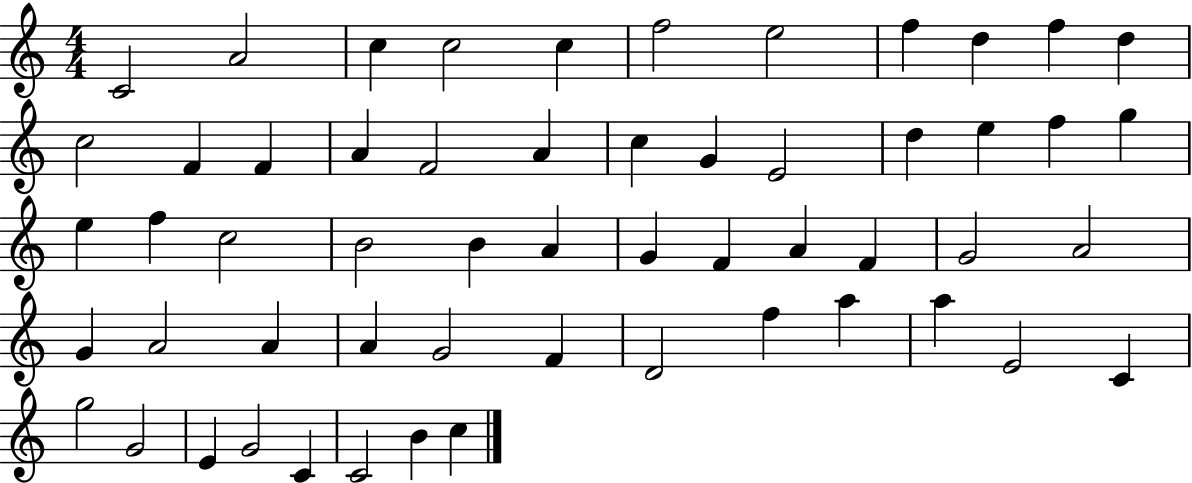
C4/h A4/h C5/q C5/h C5/q F5/h E5/h F5/q D5/q F5/q D5/q C5/h F4/q F4/q A4/q F4/h A4/q C5/q G4/q E4/h D5/q E5/q F5/q G5/q E5/q F5/q C5/h B4/h B4/q A4/q G4/q F4/q A4/q F4/q G4/h A4/h G4/q A4/h A4/q A4/q G4/h F4/q D4/h F5/q A5/q A5/q E4/h C4/q G5/h G4/h E4/q G4/h C4/q C4/h B4/q C5/q